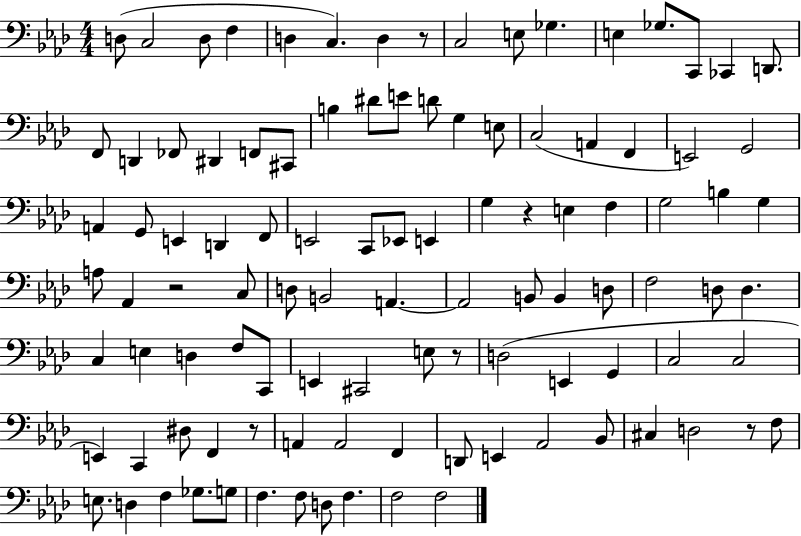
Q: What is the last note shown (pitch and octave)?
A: F3